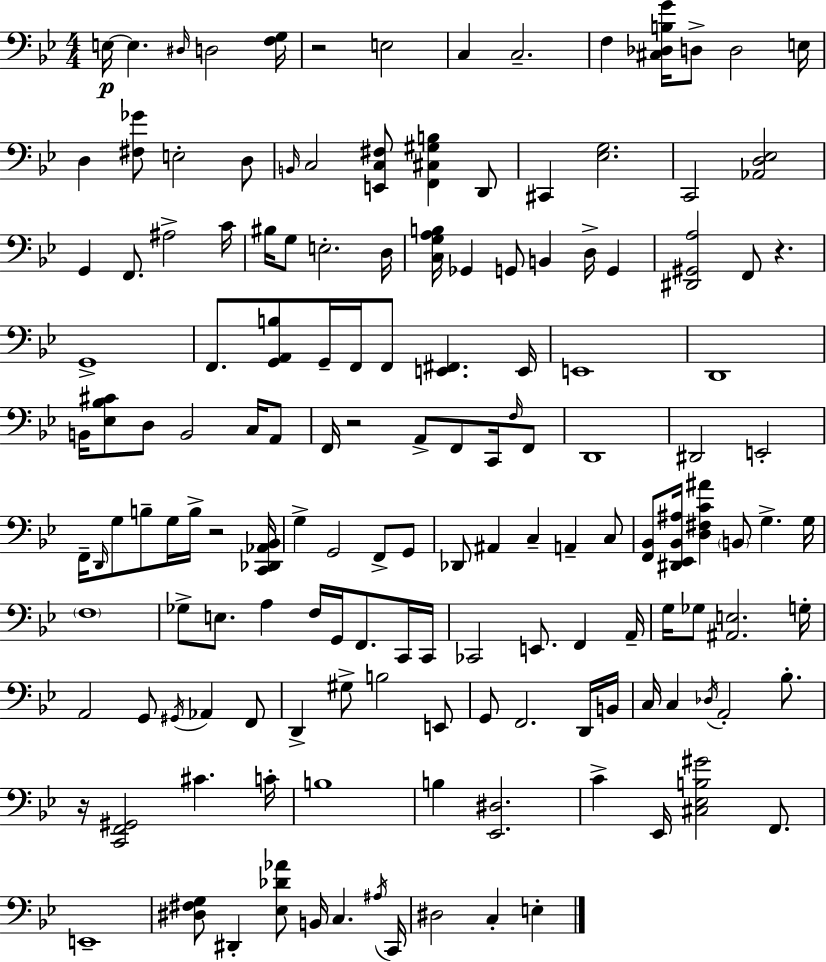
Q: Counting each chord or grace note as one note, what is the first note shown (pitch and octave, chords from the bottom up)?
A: E3